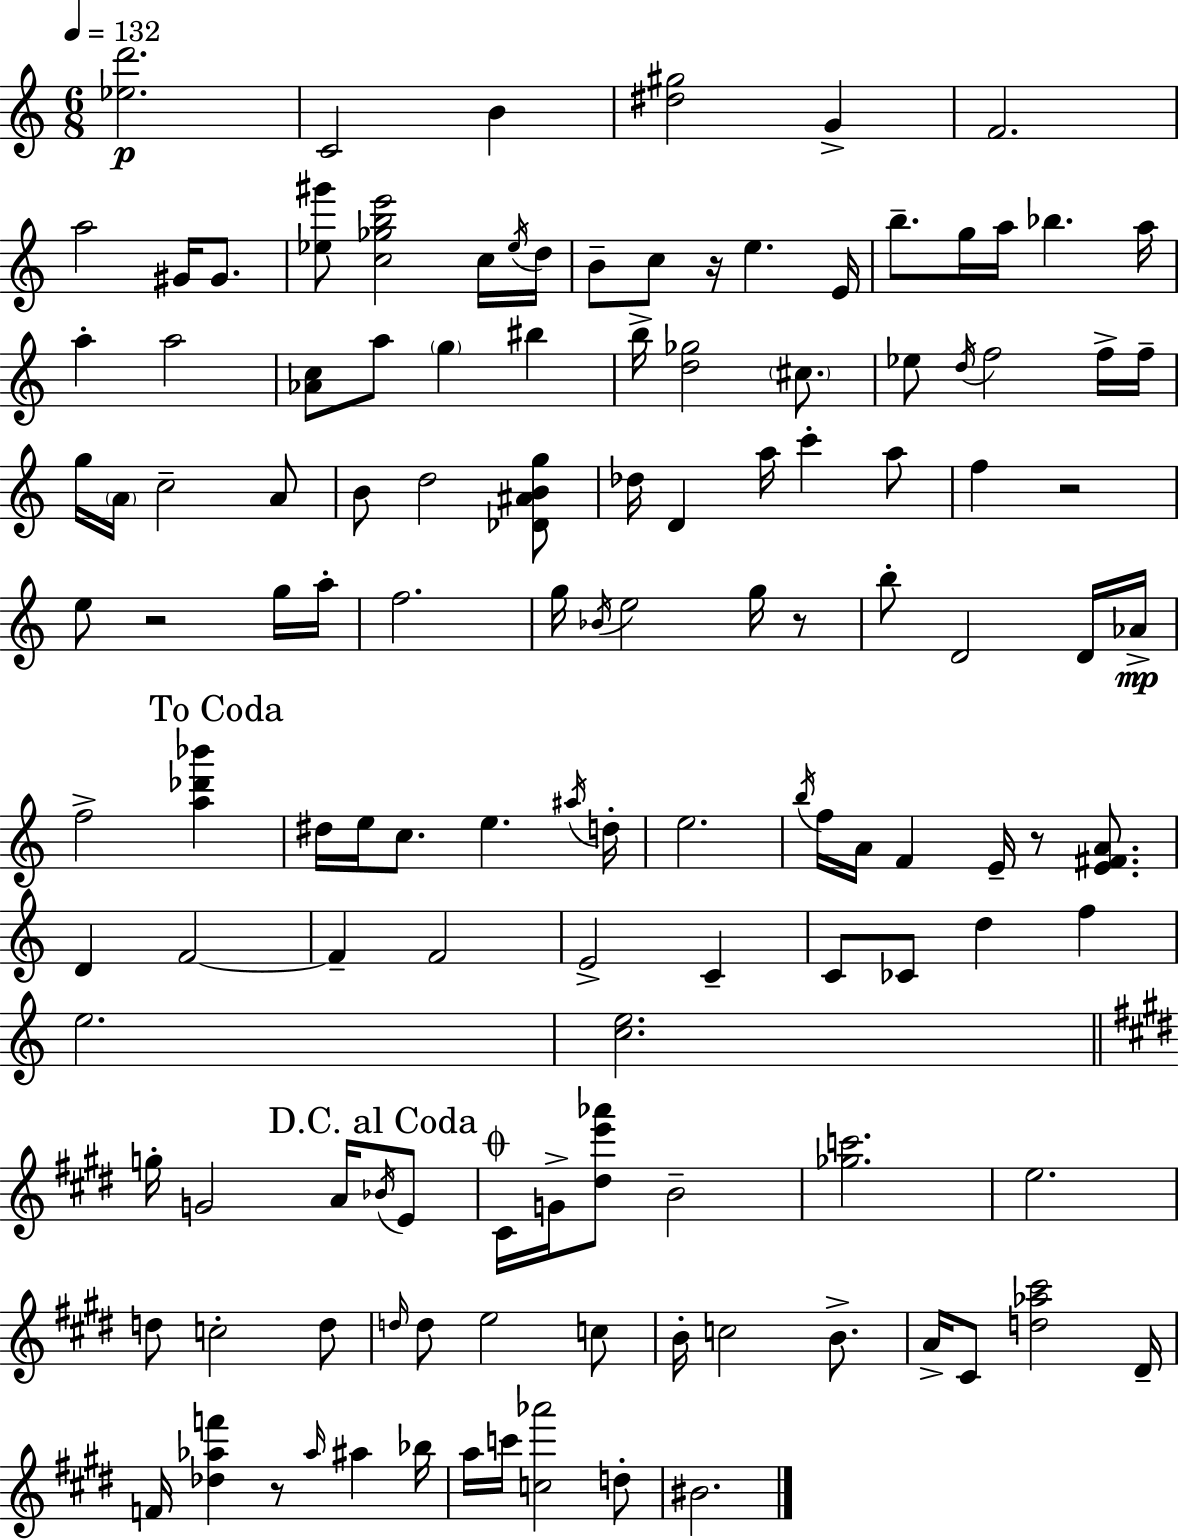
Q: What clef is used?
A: treble